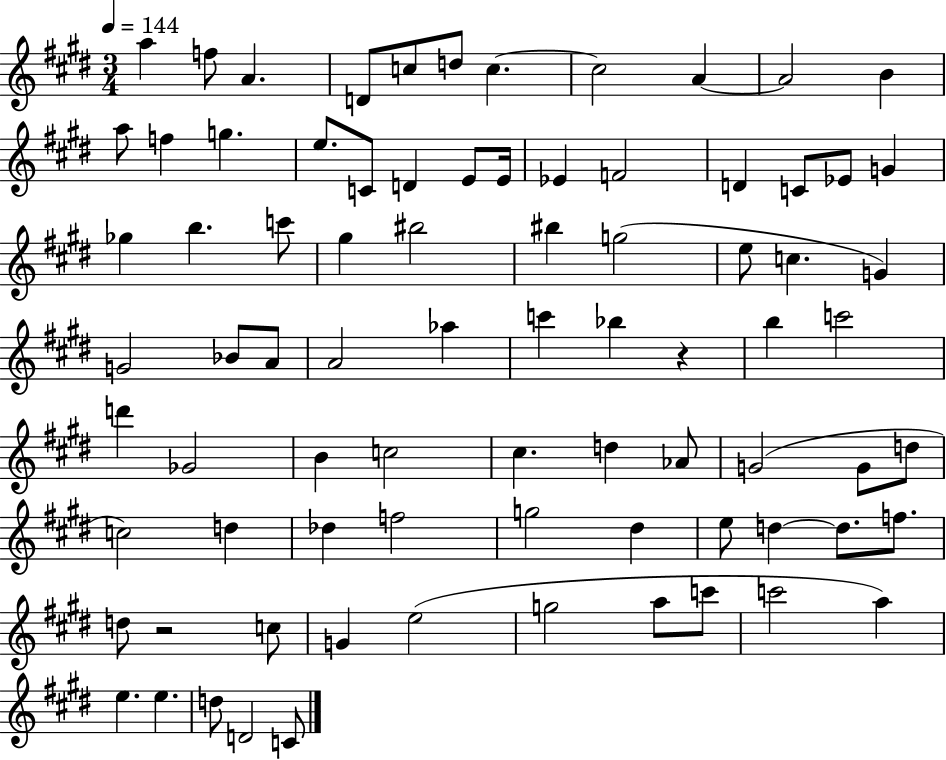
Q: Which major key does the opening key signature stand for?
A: E major